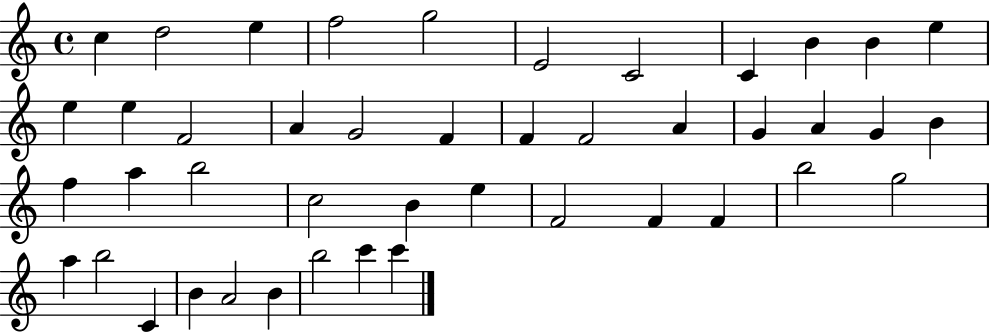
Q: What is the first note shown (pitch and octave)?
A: C5